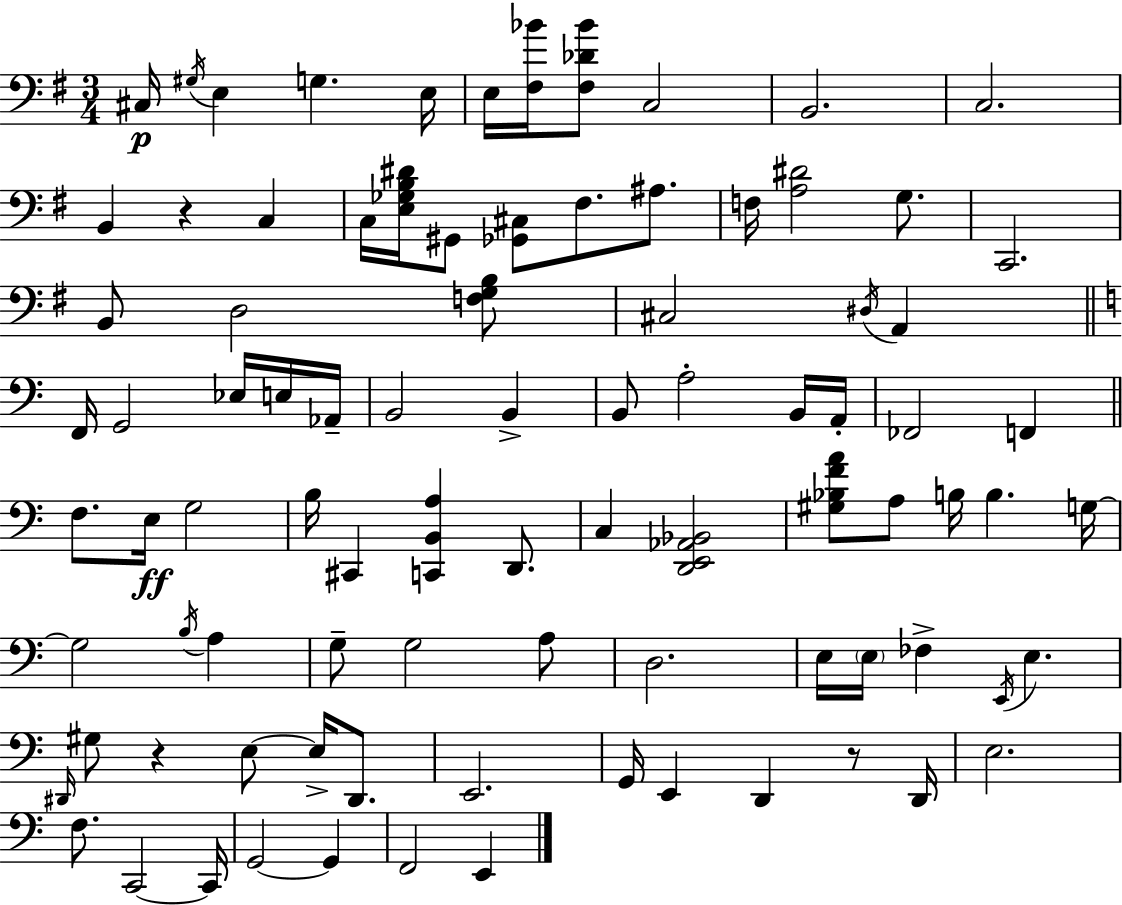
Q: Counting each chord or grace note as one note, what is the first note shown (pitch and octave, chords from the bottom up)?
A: C#3